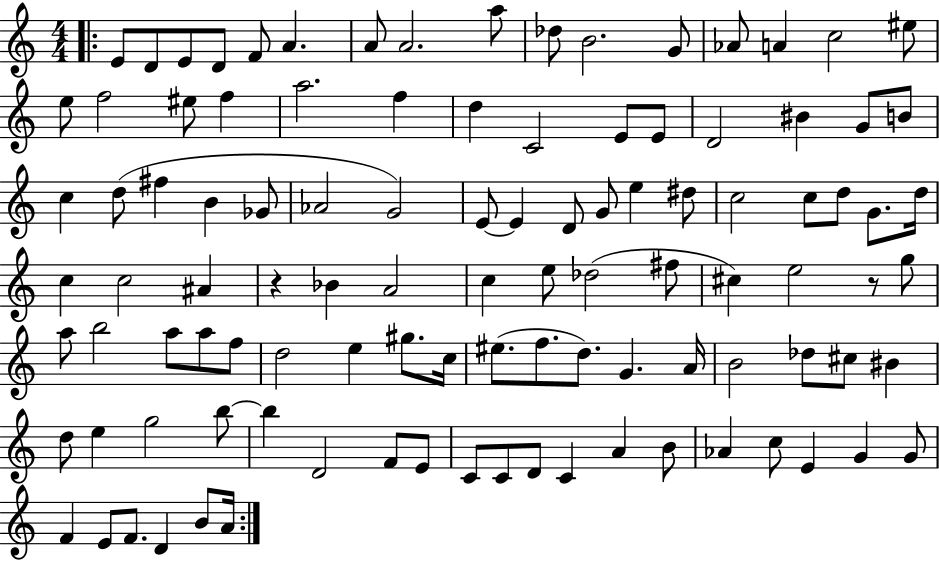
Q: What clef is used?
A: treble